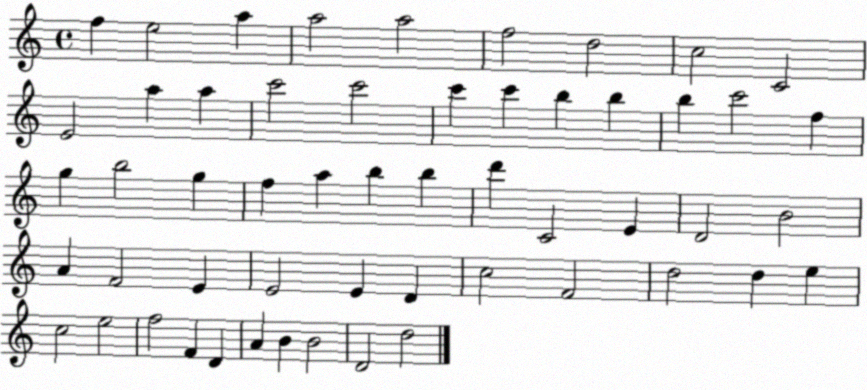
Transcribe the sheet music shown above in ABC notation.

X:1
T:
M:C
L:1/8
K:C
f2 e4 a2 | a4 a4 | f4 d4 | c4 C4 |
E4 a2 a2 | c'4 c'4 | c'2 c'2 b2 b2 | b2 c'4 f2 |
g2 b4 g2 | f2 a2 b2 b2 | d'2 C4 E2 | D4 B4 |
A2 F4 E2 | E4 E2 D2 | c4 F4 | d4 d2 e2 |
c4 e4 | f4 F2 D2 | A2 B2 B4 | D4 d4 |]